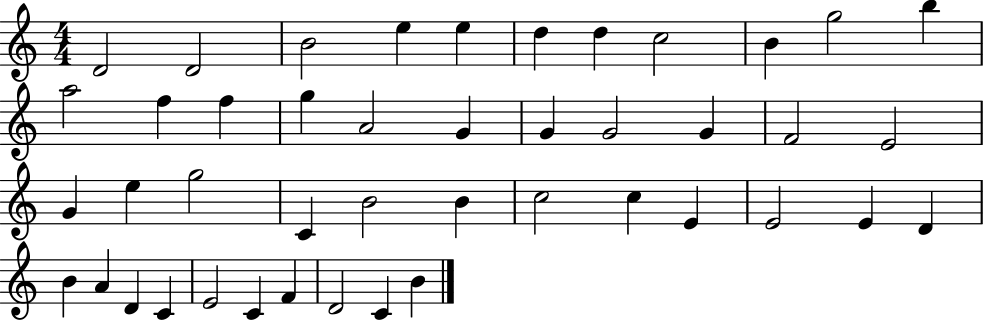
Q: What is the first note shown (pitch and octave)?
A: D4